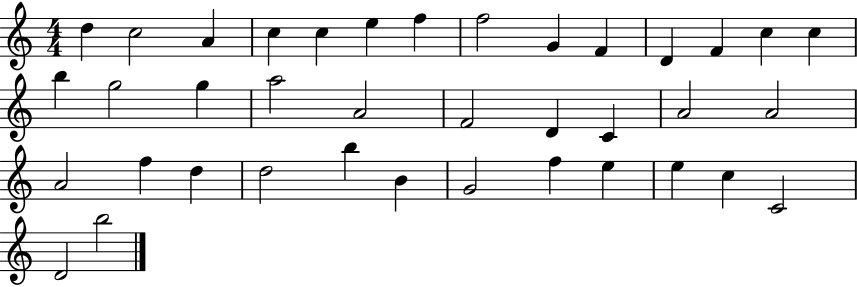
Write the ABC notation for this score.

X:1
T:
M:4/4
L:1/8
K:C
d2 c4 A2 | c2 c2 e2 f2 | f4 G2 F2 | D2 F2 c2 c2 |
b2 g4 g2 | a4 A4 | F4 D2 C2 | A4 A4 |
A4 f2 d2 | d4 b2 B2 | G4 f2 e2 | e2 c2 C4 |
D4 b4 |]